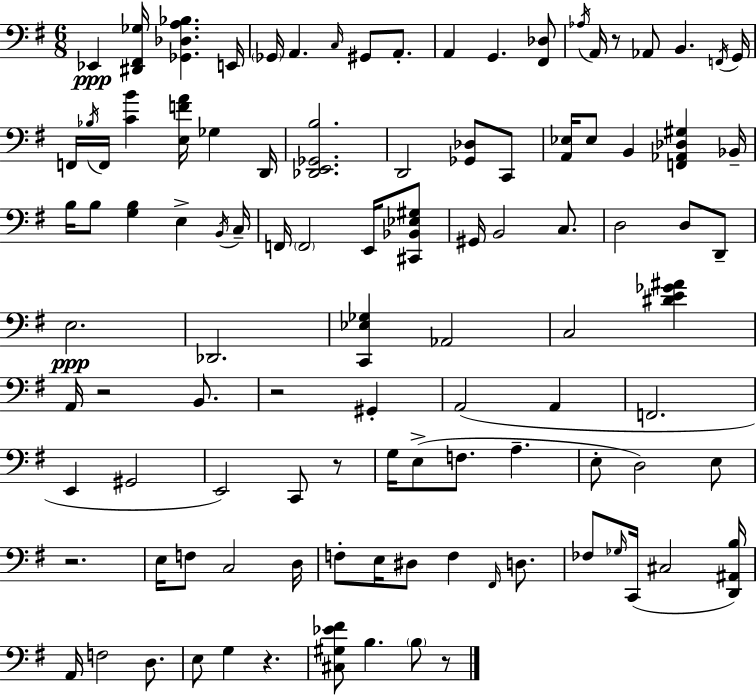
Eb2/q [D#2,F#2,Gb3]/s [Gb2,Db3,A3,Bb3]/q. E2/s Gb2/s A2/q. {C3/s} G#2/e A2/e. A2/q G2/q. [F#2,Db3]/e {Ab3/s} A2/s R/e Ab2/e B2/q. {F2/s} G2/s F2/s {Bb3/s} F2/s [C4,B4]/q [E3,F4,A4]/s Gb3/q D2/s [Db2,E2,Gb2,B3]/h. D2/h [Gb2,Db3]/e C2/e [A2,Eb3]/s Eb3/e B2/q [F2,Ab2,Db3,G#3]/q Bb2/s B3/s B3/e [G3,B3]/q E3/q {B2/s} C3/s F2/s F2/h E2/s [C#2,Bb2,Eb3,G#3]/e G#2/s B2/h C3/e. D3/h D3/e D2/e E3/h. Db2/h. [C2,Eb3,Gb3]/q Ab2/h C3/h [D#4,E4,Gb4,A#4]/q A2/s R/h B2/e. R/h G#2/q A2/h A2/q F2/h. E2/q G#2/h E2/h C2/e R/e G3/s E3/e F3/e. A3/q. E3/e D3/h E3/e R/h. E3/s F3/e C3/h D3/s F3/e E3/s D#3/e F3/q {F#2/s} D3/e. Fb3/e {Gb3/s} C2/s C#3/h [D2,A#2,B3]/s A2/s F3/h D3/e. E3/e G3/q R/q. [C#3,G#3,Eb4,F#4]/e B3/q. B3/e R/e